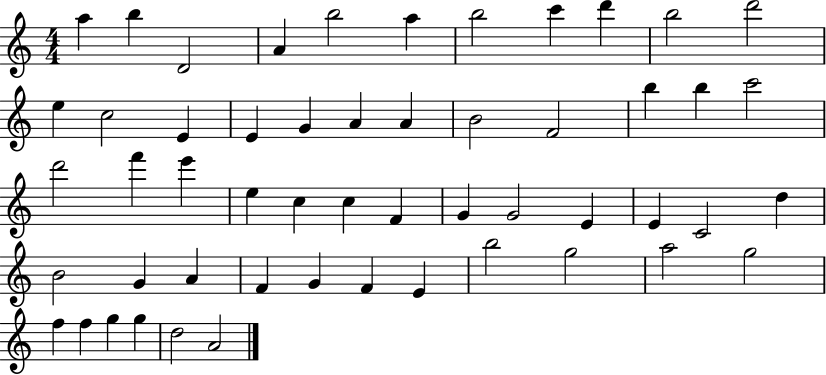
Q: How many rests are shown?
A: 0